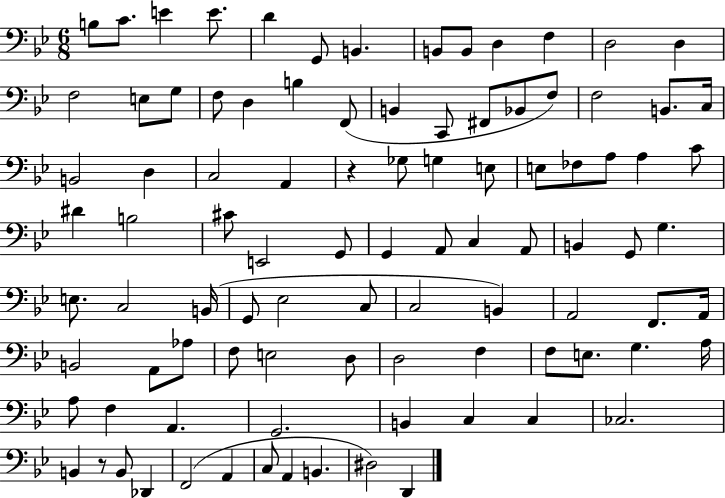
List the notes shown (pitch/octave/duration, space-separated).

B3/e C4/e. E4/q E4/e. D4/q G2/e B2/q. B2/e B2/e D3/q F3/q D3/h D3/q F3/h E3/e G3/e F3/e D3/q B3/q F2/e B2/q C2/e F#2/e Bb2/e F3/e F3/h B2/e. C3/s B2/h D3/q C3/h A2/q R/q Gb3/e G3/q E3/e E3/e Fb3/e A3/e A3/q C4/e D#4/q B3/h C#4/e E2/h G2/e G2/q A2/e C3/q A2/e B2/q G2/e G3/q. E3/e. C3/h B2/s G2/e Eb3/h C3/e C3/h B2/q A2/h F2/e. A2/s B2/h A2/e Ab3/e F3/e E3/h D3/e D3/h F3/q F3/e E3/e. G3/q. A3/s A3/e F3/q A2/q. G2/h. B2/q C3/q C3/q Cb3/h. B2/q R/e B2/e Db2/q F2/h A2/q C3/e A2/q B2/q. D#3/h D2/q